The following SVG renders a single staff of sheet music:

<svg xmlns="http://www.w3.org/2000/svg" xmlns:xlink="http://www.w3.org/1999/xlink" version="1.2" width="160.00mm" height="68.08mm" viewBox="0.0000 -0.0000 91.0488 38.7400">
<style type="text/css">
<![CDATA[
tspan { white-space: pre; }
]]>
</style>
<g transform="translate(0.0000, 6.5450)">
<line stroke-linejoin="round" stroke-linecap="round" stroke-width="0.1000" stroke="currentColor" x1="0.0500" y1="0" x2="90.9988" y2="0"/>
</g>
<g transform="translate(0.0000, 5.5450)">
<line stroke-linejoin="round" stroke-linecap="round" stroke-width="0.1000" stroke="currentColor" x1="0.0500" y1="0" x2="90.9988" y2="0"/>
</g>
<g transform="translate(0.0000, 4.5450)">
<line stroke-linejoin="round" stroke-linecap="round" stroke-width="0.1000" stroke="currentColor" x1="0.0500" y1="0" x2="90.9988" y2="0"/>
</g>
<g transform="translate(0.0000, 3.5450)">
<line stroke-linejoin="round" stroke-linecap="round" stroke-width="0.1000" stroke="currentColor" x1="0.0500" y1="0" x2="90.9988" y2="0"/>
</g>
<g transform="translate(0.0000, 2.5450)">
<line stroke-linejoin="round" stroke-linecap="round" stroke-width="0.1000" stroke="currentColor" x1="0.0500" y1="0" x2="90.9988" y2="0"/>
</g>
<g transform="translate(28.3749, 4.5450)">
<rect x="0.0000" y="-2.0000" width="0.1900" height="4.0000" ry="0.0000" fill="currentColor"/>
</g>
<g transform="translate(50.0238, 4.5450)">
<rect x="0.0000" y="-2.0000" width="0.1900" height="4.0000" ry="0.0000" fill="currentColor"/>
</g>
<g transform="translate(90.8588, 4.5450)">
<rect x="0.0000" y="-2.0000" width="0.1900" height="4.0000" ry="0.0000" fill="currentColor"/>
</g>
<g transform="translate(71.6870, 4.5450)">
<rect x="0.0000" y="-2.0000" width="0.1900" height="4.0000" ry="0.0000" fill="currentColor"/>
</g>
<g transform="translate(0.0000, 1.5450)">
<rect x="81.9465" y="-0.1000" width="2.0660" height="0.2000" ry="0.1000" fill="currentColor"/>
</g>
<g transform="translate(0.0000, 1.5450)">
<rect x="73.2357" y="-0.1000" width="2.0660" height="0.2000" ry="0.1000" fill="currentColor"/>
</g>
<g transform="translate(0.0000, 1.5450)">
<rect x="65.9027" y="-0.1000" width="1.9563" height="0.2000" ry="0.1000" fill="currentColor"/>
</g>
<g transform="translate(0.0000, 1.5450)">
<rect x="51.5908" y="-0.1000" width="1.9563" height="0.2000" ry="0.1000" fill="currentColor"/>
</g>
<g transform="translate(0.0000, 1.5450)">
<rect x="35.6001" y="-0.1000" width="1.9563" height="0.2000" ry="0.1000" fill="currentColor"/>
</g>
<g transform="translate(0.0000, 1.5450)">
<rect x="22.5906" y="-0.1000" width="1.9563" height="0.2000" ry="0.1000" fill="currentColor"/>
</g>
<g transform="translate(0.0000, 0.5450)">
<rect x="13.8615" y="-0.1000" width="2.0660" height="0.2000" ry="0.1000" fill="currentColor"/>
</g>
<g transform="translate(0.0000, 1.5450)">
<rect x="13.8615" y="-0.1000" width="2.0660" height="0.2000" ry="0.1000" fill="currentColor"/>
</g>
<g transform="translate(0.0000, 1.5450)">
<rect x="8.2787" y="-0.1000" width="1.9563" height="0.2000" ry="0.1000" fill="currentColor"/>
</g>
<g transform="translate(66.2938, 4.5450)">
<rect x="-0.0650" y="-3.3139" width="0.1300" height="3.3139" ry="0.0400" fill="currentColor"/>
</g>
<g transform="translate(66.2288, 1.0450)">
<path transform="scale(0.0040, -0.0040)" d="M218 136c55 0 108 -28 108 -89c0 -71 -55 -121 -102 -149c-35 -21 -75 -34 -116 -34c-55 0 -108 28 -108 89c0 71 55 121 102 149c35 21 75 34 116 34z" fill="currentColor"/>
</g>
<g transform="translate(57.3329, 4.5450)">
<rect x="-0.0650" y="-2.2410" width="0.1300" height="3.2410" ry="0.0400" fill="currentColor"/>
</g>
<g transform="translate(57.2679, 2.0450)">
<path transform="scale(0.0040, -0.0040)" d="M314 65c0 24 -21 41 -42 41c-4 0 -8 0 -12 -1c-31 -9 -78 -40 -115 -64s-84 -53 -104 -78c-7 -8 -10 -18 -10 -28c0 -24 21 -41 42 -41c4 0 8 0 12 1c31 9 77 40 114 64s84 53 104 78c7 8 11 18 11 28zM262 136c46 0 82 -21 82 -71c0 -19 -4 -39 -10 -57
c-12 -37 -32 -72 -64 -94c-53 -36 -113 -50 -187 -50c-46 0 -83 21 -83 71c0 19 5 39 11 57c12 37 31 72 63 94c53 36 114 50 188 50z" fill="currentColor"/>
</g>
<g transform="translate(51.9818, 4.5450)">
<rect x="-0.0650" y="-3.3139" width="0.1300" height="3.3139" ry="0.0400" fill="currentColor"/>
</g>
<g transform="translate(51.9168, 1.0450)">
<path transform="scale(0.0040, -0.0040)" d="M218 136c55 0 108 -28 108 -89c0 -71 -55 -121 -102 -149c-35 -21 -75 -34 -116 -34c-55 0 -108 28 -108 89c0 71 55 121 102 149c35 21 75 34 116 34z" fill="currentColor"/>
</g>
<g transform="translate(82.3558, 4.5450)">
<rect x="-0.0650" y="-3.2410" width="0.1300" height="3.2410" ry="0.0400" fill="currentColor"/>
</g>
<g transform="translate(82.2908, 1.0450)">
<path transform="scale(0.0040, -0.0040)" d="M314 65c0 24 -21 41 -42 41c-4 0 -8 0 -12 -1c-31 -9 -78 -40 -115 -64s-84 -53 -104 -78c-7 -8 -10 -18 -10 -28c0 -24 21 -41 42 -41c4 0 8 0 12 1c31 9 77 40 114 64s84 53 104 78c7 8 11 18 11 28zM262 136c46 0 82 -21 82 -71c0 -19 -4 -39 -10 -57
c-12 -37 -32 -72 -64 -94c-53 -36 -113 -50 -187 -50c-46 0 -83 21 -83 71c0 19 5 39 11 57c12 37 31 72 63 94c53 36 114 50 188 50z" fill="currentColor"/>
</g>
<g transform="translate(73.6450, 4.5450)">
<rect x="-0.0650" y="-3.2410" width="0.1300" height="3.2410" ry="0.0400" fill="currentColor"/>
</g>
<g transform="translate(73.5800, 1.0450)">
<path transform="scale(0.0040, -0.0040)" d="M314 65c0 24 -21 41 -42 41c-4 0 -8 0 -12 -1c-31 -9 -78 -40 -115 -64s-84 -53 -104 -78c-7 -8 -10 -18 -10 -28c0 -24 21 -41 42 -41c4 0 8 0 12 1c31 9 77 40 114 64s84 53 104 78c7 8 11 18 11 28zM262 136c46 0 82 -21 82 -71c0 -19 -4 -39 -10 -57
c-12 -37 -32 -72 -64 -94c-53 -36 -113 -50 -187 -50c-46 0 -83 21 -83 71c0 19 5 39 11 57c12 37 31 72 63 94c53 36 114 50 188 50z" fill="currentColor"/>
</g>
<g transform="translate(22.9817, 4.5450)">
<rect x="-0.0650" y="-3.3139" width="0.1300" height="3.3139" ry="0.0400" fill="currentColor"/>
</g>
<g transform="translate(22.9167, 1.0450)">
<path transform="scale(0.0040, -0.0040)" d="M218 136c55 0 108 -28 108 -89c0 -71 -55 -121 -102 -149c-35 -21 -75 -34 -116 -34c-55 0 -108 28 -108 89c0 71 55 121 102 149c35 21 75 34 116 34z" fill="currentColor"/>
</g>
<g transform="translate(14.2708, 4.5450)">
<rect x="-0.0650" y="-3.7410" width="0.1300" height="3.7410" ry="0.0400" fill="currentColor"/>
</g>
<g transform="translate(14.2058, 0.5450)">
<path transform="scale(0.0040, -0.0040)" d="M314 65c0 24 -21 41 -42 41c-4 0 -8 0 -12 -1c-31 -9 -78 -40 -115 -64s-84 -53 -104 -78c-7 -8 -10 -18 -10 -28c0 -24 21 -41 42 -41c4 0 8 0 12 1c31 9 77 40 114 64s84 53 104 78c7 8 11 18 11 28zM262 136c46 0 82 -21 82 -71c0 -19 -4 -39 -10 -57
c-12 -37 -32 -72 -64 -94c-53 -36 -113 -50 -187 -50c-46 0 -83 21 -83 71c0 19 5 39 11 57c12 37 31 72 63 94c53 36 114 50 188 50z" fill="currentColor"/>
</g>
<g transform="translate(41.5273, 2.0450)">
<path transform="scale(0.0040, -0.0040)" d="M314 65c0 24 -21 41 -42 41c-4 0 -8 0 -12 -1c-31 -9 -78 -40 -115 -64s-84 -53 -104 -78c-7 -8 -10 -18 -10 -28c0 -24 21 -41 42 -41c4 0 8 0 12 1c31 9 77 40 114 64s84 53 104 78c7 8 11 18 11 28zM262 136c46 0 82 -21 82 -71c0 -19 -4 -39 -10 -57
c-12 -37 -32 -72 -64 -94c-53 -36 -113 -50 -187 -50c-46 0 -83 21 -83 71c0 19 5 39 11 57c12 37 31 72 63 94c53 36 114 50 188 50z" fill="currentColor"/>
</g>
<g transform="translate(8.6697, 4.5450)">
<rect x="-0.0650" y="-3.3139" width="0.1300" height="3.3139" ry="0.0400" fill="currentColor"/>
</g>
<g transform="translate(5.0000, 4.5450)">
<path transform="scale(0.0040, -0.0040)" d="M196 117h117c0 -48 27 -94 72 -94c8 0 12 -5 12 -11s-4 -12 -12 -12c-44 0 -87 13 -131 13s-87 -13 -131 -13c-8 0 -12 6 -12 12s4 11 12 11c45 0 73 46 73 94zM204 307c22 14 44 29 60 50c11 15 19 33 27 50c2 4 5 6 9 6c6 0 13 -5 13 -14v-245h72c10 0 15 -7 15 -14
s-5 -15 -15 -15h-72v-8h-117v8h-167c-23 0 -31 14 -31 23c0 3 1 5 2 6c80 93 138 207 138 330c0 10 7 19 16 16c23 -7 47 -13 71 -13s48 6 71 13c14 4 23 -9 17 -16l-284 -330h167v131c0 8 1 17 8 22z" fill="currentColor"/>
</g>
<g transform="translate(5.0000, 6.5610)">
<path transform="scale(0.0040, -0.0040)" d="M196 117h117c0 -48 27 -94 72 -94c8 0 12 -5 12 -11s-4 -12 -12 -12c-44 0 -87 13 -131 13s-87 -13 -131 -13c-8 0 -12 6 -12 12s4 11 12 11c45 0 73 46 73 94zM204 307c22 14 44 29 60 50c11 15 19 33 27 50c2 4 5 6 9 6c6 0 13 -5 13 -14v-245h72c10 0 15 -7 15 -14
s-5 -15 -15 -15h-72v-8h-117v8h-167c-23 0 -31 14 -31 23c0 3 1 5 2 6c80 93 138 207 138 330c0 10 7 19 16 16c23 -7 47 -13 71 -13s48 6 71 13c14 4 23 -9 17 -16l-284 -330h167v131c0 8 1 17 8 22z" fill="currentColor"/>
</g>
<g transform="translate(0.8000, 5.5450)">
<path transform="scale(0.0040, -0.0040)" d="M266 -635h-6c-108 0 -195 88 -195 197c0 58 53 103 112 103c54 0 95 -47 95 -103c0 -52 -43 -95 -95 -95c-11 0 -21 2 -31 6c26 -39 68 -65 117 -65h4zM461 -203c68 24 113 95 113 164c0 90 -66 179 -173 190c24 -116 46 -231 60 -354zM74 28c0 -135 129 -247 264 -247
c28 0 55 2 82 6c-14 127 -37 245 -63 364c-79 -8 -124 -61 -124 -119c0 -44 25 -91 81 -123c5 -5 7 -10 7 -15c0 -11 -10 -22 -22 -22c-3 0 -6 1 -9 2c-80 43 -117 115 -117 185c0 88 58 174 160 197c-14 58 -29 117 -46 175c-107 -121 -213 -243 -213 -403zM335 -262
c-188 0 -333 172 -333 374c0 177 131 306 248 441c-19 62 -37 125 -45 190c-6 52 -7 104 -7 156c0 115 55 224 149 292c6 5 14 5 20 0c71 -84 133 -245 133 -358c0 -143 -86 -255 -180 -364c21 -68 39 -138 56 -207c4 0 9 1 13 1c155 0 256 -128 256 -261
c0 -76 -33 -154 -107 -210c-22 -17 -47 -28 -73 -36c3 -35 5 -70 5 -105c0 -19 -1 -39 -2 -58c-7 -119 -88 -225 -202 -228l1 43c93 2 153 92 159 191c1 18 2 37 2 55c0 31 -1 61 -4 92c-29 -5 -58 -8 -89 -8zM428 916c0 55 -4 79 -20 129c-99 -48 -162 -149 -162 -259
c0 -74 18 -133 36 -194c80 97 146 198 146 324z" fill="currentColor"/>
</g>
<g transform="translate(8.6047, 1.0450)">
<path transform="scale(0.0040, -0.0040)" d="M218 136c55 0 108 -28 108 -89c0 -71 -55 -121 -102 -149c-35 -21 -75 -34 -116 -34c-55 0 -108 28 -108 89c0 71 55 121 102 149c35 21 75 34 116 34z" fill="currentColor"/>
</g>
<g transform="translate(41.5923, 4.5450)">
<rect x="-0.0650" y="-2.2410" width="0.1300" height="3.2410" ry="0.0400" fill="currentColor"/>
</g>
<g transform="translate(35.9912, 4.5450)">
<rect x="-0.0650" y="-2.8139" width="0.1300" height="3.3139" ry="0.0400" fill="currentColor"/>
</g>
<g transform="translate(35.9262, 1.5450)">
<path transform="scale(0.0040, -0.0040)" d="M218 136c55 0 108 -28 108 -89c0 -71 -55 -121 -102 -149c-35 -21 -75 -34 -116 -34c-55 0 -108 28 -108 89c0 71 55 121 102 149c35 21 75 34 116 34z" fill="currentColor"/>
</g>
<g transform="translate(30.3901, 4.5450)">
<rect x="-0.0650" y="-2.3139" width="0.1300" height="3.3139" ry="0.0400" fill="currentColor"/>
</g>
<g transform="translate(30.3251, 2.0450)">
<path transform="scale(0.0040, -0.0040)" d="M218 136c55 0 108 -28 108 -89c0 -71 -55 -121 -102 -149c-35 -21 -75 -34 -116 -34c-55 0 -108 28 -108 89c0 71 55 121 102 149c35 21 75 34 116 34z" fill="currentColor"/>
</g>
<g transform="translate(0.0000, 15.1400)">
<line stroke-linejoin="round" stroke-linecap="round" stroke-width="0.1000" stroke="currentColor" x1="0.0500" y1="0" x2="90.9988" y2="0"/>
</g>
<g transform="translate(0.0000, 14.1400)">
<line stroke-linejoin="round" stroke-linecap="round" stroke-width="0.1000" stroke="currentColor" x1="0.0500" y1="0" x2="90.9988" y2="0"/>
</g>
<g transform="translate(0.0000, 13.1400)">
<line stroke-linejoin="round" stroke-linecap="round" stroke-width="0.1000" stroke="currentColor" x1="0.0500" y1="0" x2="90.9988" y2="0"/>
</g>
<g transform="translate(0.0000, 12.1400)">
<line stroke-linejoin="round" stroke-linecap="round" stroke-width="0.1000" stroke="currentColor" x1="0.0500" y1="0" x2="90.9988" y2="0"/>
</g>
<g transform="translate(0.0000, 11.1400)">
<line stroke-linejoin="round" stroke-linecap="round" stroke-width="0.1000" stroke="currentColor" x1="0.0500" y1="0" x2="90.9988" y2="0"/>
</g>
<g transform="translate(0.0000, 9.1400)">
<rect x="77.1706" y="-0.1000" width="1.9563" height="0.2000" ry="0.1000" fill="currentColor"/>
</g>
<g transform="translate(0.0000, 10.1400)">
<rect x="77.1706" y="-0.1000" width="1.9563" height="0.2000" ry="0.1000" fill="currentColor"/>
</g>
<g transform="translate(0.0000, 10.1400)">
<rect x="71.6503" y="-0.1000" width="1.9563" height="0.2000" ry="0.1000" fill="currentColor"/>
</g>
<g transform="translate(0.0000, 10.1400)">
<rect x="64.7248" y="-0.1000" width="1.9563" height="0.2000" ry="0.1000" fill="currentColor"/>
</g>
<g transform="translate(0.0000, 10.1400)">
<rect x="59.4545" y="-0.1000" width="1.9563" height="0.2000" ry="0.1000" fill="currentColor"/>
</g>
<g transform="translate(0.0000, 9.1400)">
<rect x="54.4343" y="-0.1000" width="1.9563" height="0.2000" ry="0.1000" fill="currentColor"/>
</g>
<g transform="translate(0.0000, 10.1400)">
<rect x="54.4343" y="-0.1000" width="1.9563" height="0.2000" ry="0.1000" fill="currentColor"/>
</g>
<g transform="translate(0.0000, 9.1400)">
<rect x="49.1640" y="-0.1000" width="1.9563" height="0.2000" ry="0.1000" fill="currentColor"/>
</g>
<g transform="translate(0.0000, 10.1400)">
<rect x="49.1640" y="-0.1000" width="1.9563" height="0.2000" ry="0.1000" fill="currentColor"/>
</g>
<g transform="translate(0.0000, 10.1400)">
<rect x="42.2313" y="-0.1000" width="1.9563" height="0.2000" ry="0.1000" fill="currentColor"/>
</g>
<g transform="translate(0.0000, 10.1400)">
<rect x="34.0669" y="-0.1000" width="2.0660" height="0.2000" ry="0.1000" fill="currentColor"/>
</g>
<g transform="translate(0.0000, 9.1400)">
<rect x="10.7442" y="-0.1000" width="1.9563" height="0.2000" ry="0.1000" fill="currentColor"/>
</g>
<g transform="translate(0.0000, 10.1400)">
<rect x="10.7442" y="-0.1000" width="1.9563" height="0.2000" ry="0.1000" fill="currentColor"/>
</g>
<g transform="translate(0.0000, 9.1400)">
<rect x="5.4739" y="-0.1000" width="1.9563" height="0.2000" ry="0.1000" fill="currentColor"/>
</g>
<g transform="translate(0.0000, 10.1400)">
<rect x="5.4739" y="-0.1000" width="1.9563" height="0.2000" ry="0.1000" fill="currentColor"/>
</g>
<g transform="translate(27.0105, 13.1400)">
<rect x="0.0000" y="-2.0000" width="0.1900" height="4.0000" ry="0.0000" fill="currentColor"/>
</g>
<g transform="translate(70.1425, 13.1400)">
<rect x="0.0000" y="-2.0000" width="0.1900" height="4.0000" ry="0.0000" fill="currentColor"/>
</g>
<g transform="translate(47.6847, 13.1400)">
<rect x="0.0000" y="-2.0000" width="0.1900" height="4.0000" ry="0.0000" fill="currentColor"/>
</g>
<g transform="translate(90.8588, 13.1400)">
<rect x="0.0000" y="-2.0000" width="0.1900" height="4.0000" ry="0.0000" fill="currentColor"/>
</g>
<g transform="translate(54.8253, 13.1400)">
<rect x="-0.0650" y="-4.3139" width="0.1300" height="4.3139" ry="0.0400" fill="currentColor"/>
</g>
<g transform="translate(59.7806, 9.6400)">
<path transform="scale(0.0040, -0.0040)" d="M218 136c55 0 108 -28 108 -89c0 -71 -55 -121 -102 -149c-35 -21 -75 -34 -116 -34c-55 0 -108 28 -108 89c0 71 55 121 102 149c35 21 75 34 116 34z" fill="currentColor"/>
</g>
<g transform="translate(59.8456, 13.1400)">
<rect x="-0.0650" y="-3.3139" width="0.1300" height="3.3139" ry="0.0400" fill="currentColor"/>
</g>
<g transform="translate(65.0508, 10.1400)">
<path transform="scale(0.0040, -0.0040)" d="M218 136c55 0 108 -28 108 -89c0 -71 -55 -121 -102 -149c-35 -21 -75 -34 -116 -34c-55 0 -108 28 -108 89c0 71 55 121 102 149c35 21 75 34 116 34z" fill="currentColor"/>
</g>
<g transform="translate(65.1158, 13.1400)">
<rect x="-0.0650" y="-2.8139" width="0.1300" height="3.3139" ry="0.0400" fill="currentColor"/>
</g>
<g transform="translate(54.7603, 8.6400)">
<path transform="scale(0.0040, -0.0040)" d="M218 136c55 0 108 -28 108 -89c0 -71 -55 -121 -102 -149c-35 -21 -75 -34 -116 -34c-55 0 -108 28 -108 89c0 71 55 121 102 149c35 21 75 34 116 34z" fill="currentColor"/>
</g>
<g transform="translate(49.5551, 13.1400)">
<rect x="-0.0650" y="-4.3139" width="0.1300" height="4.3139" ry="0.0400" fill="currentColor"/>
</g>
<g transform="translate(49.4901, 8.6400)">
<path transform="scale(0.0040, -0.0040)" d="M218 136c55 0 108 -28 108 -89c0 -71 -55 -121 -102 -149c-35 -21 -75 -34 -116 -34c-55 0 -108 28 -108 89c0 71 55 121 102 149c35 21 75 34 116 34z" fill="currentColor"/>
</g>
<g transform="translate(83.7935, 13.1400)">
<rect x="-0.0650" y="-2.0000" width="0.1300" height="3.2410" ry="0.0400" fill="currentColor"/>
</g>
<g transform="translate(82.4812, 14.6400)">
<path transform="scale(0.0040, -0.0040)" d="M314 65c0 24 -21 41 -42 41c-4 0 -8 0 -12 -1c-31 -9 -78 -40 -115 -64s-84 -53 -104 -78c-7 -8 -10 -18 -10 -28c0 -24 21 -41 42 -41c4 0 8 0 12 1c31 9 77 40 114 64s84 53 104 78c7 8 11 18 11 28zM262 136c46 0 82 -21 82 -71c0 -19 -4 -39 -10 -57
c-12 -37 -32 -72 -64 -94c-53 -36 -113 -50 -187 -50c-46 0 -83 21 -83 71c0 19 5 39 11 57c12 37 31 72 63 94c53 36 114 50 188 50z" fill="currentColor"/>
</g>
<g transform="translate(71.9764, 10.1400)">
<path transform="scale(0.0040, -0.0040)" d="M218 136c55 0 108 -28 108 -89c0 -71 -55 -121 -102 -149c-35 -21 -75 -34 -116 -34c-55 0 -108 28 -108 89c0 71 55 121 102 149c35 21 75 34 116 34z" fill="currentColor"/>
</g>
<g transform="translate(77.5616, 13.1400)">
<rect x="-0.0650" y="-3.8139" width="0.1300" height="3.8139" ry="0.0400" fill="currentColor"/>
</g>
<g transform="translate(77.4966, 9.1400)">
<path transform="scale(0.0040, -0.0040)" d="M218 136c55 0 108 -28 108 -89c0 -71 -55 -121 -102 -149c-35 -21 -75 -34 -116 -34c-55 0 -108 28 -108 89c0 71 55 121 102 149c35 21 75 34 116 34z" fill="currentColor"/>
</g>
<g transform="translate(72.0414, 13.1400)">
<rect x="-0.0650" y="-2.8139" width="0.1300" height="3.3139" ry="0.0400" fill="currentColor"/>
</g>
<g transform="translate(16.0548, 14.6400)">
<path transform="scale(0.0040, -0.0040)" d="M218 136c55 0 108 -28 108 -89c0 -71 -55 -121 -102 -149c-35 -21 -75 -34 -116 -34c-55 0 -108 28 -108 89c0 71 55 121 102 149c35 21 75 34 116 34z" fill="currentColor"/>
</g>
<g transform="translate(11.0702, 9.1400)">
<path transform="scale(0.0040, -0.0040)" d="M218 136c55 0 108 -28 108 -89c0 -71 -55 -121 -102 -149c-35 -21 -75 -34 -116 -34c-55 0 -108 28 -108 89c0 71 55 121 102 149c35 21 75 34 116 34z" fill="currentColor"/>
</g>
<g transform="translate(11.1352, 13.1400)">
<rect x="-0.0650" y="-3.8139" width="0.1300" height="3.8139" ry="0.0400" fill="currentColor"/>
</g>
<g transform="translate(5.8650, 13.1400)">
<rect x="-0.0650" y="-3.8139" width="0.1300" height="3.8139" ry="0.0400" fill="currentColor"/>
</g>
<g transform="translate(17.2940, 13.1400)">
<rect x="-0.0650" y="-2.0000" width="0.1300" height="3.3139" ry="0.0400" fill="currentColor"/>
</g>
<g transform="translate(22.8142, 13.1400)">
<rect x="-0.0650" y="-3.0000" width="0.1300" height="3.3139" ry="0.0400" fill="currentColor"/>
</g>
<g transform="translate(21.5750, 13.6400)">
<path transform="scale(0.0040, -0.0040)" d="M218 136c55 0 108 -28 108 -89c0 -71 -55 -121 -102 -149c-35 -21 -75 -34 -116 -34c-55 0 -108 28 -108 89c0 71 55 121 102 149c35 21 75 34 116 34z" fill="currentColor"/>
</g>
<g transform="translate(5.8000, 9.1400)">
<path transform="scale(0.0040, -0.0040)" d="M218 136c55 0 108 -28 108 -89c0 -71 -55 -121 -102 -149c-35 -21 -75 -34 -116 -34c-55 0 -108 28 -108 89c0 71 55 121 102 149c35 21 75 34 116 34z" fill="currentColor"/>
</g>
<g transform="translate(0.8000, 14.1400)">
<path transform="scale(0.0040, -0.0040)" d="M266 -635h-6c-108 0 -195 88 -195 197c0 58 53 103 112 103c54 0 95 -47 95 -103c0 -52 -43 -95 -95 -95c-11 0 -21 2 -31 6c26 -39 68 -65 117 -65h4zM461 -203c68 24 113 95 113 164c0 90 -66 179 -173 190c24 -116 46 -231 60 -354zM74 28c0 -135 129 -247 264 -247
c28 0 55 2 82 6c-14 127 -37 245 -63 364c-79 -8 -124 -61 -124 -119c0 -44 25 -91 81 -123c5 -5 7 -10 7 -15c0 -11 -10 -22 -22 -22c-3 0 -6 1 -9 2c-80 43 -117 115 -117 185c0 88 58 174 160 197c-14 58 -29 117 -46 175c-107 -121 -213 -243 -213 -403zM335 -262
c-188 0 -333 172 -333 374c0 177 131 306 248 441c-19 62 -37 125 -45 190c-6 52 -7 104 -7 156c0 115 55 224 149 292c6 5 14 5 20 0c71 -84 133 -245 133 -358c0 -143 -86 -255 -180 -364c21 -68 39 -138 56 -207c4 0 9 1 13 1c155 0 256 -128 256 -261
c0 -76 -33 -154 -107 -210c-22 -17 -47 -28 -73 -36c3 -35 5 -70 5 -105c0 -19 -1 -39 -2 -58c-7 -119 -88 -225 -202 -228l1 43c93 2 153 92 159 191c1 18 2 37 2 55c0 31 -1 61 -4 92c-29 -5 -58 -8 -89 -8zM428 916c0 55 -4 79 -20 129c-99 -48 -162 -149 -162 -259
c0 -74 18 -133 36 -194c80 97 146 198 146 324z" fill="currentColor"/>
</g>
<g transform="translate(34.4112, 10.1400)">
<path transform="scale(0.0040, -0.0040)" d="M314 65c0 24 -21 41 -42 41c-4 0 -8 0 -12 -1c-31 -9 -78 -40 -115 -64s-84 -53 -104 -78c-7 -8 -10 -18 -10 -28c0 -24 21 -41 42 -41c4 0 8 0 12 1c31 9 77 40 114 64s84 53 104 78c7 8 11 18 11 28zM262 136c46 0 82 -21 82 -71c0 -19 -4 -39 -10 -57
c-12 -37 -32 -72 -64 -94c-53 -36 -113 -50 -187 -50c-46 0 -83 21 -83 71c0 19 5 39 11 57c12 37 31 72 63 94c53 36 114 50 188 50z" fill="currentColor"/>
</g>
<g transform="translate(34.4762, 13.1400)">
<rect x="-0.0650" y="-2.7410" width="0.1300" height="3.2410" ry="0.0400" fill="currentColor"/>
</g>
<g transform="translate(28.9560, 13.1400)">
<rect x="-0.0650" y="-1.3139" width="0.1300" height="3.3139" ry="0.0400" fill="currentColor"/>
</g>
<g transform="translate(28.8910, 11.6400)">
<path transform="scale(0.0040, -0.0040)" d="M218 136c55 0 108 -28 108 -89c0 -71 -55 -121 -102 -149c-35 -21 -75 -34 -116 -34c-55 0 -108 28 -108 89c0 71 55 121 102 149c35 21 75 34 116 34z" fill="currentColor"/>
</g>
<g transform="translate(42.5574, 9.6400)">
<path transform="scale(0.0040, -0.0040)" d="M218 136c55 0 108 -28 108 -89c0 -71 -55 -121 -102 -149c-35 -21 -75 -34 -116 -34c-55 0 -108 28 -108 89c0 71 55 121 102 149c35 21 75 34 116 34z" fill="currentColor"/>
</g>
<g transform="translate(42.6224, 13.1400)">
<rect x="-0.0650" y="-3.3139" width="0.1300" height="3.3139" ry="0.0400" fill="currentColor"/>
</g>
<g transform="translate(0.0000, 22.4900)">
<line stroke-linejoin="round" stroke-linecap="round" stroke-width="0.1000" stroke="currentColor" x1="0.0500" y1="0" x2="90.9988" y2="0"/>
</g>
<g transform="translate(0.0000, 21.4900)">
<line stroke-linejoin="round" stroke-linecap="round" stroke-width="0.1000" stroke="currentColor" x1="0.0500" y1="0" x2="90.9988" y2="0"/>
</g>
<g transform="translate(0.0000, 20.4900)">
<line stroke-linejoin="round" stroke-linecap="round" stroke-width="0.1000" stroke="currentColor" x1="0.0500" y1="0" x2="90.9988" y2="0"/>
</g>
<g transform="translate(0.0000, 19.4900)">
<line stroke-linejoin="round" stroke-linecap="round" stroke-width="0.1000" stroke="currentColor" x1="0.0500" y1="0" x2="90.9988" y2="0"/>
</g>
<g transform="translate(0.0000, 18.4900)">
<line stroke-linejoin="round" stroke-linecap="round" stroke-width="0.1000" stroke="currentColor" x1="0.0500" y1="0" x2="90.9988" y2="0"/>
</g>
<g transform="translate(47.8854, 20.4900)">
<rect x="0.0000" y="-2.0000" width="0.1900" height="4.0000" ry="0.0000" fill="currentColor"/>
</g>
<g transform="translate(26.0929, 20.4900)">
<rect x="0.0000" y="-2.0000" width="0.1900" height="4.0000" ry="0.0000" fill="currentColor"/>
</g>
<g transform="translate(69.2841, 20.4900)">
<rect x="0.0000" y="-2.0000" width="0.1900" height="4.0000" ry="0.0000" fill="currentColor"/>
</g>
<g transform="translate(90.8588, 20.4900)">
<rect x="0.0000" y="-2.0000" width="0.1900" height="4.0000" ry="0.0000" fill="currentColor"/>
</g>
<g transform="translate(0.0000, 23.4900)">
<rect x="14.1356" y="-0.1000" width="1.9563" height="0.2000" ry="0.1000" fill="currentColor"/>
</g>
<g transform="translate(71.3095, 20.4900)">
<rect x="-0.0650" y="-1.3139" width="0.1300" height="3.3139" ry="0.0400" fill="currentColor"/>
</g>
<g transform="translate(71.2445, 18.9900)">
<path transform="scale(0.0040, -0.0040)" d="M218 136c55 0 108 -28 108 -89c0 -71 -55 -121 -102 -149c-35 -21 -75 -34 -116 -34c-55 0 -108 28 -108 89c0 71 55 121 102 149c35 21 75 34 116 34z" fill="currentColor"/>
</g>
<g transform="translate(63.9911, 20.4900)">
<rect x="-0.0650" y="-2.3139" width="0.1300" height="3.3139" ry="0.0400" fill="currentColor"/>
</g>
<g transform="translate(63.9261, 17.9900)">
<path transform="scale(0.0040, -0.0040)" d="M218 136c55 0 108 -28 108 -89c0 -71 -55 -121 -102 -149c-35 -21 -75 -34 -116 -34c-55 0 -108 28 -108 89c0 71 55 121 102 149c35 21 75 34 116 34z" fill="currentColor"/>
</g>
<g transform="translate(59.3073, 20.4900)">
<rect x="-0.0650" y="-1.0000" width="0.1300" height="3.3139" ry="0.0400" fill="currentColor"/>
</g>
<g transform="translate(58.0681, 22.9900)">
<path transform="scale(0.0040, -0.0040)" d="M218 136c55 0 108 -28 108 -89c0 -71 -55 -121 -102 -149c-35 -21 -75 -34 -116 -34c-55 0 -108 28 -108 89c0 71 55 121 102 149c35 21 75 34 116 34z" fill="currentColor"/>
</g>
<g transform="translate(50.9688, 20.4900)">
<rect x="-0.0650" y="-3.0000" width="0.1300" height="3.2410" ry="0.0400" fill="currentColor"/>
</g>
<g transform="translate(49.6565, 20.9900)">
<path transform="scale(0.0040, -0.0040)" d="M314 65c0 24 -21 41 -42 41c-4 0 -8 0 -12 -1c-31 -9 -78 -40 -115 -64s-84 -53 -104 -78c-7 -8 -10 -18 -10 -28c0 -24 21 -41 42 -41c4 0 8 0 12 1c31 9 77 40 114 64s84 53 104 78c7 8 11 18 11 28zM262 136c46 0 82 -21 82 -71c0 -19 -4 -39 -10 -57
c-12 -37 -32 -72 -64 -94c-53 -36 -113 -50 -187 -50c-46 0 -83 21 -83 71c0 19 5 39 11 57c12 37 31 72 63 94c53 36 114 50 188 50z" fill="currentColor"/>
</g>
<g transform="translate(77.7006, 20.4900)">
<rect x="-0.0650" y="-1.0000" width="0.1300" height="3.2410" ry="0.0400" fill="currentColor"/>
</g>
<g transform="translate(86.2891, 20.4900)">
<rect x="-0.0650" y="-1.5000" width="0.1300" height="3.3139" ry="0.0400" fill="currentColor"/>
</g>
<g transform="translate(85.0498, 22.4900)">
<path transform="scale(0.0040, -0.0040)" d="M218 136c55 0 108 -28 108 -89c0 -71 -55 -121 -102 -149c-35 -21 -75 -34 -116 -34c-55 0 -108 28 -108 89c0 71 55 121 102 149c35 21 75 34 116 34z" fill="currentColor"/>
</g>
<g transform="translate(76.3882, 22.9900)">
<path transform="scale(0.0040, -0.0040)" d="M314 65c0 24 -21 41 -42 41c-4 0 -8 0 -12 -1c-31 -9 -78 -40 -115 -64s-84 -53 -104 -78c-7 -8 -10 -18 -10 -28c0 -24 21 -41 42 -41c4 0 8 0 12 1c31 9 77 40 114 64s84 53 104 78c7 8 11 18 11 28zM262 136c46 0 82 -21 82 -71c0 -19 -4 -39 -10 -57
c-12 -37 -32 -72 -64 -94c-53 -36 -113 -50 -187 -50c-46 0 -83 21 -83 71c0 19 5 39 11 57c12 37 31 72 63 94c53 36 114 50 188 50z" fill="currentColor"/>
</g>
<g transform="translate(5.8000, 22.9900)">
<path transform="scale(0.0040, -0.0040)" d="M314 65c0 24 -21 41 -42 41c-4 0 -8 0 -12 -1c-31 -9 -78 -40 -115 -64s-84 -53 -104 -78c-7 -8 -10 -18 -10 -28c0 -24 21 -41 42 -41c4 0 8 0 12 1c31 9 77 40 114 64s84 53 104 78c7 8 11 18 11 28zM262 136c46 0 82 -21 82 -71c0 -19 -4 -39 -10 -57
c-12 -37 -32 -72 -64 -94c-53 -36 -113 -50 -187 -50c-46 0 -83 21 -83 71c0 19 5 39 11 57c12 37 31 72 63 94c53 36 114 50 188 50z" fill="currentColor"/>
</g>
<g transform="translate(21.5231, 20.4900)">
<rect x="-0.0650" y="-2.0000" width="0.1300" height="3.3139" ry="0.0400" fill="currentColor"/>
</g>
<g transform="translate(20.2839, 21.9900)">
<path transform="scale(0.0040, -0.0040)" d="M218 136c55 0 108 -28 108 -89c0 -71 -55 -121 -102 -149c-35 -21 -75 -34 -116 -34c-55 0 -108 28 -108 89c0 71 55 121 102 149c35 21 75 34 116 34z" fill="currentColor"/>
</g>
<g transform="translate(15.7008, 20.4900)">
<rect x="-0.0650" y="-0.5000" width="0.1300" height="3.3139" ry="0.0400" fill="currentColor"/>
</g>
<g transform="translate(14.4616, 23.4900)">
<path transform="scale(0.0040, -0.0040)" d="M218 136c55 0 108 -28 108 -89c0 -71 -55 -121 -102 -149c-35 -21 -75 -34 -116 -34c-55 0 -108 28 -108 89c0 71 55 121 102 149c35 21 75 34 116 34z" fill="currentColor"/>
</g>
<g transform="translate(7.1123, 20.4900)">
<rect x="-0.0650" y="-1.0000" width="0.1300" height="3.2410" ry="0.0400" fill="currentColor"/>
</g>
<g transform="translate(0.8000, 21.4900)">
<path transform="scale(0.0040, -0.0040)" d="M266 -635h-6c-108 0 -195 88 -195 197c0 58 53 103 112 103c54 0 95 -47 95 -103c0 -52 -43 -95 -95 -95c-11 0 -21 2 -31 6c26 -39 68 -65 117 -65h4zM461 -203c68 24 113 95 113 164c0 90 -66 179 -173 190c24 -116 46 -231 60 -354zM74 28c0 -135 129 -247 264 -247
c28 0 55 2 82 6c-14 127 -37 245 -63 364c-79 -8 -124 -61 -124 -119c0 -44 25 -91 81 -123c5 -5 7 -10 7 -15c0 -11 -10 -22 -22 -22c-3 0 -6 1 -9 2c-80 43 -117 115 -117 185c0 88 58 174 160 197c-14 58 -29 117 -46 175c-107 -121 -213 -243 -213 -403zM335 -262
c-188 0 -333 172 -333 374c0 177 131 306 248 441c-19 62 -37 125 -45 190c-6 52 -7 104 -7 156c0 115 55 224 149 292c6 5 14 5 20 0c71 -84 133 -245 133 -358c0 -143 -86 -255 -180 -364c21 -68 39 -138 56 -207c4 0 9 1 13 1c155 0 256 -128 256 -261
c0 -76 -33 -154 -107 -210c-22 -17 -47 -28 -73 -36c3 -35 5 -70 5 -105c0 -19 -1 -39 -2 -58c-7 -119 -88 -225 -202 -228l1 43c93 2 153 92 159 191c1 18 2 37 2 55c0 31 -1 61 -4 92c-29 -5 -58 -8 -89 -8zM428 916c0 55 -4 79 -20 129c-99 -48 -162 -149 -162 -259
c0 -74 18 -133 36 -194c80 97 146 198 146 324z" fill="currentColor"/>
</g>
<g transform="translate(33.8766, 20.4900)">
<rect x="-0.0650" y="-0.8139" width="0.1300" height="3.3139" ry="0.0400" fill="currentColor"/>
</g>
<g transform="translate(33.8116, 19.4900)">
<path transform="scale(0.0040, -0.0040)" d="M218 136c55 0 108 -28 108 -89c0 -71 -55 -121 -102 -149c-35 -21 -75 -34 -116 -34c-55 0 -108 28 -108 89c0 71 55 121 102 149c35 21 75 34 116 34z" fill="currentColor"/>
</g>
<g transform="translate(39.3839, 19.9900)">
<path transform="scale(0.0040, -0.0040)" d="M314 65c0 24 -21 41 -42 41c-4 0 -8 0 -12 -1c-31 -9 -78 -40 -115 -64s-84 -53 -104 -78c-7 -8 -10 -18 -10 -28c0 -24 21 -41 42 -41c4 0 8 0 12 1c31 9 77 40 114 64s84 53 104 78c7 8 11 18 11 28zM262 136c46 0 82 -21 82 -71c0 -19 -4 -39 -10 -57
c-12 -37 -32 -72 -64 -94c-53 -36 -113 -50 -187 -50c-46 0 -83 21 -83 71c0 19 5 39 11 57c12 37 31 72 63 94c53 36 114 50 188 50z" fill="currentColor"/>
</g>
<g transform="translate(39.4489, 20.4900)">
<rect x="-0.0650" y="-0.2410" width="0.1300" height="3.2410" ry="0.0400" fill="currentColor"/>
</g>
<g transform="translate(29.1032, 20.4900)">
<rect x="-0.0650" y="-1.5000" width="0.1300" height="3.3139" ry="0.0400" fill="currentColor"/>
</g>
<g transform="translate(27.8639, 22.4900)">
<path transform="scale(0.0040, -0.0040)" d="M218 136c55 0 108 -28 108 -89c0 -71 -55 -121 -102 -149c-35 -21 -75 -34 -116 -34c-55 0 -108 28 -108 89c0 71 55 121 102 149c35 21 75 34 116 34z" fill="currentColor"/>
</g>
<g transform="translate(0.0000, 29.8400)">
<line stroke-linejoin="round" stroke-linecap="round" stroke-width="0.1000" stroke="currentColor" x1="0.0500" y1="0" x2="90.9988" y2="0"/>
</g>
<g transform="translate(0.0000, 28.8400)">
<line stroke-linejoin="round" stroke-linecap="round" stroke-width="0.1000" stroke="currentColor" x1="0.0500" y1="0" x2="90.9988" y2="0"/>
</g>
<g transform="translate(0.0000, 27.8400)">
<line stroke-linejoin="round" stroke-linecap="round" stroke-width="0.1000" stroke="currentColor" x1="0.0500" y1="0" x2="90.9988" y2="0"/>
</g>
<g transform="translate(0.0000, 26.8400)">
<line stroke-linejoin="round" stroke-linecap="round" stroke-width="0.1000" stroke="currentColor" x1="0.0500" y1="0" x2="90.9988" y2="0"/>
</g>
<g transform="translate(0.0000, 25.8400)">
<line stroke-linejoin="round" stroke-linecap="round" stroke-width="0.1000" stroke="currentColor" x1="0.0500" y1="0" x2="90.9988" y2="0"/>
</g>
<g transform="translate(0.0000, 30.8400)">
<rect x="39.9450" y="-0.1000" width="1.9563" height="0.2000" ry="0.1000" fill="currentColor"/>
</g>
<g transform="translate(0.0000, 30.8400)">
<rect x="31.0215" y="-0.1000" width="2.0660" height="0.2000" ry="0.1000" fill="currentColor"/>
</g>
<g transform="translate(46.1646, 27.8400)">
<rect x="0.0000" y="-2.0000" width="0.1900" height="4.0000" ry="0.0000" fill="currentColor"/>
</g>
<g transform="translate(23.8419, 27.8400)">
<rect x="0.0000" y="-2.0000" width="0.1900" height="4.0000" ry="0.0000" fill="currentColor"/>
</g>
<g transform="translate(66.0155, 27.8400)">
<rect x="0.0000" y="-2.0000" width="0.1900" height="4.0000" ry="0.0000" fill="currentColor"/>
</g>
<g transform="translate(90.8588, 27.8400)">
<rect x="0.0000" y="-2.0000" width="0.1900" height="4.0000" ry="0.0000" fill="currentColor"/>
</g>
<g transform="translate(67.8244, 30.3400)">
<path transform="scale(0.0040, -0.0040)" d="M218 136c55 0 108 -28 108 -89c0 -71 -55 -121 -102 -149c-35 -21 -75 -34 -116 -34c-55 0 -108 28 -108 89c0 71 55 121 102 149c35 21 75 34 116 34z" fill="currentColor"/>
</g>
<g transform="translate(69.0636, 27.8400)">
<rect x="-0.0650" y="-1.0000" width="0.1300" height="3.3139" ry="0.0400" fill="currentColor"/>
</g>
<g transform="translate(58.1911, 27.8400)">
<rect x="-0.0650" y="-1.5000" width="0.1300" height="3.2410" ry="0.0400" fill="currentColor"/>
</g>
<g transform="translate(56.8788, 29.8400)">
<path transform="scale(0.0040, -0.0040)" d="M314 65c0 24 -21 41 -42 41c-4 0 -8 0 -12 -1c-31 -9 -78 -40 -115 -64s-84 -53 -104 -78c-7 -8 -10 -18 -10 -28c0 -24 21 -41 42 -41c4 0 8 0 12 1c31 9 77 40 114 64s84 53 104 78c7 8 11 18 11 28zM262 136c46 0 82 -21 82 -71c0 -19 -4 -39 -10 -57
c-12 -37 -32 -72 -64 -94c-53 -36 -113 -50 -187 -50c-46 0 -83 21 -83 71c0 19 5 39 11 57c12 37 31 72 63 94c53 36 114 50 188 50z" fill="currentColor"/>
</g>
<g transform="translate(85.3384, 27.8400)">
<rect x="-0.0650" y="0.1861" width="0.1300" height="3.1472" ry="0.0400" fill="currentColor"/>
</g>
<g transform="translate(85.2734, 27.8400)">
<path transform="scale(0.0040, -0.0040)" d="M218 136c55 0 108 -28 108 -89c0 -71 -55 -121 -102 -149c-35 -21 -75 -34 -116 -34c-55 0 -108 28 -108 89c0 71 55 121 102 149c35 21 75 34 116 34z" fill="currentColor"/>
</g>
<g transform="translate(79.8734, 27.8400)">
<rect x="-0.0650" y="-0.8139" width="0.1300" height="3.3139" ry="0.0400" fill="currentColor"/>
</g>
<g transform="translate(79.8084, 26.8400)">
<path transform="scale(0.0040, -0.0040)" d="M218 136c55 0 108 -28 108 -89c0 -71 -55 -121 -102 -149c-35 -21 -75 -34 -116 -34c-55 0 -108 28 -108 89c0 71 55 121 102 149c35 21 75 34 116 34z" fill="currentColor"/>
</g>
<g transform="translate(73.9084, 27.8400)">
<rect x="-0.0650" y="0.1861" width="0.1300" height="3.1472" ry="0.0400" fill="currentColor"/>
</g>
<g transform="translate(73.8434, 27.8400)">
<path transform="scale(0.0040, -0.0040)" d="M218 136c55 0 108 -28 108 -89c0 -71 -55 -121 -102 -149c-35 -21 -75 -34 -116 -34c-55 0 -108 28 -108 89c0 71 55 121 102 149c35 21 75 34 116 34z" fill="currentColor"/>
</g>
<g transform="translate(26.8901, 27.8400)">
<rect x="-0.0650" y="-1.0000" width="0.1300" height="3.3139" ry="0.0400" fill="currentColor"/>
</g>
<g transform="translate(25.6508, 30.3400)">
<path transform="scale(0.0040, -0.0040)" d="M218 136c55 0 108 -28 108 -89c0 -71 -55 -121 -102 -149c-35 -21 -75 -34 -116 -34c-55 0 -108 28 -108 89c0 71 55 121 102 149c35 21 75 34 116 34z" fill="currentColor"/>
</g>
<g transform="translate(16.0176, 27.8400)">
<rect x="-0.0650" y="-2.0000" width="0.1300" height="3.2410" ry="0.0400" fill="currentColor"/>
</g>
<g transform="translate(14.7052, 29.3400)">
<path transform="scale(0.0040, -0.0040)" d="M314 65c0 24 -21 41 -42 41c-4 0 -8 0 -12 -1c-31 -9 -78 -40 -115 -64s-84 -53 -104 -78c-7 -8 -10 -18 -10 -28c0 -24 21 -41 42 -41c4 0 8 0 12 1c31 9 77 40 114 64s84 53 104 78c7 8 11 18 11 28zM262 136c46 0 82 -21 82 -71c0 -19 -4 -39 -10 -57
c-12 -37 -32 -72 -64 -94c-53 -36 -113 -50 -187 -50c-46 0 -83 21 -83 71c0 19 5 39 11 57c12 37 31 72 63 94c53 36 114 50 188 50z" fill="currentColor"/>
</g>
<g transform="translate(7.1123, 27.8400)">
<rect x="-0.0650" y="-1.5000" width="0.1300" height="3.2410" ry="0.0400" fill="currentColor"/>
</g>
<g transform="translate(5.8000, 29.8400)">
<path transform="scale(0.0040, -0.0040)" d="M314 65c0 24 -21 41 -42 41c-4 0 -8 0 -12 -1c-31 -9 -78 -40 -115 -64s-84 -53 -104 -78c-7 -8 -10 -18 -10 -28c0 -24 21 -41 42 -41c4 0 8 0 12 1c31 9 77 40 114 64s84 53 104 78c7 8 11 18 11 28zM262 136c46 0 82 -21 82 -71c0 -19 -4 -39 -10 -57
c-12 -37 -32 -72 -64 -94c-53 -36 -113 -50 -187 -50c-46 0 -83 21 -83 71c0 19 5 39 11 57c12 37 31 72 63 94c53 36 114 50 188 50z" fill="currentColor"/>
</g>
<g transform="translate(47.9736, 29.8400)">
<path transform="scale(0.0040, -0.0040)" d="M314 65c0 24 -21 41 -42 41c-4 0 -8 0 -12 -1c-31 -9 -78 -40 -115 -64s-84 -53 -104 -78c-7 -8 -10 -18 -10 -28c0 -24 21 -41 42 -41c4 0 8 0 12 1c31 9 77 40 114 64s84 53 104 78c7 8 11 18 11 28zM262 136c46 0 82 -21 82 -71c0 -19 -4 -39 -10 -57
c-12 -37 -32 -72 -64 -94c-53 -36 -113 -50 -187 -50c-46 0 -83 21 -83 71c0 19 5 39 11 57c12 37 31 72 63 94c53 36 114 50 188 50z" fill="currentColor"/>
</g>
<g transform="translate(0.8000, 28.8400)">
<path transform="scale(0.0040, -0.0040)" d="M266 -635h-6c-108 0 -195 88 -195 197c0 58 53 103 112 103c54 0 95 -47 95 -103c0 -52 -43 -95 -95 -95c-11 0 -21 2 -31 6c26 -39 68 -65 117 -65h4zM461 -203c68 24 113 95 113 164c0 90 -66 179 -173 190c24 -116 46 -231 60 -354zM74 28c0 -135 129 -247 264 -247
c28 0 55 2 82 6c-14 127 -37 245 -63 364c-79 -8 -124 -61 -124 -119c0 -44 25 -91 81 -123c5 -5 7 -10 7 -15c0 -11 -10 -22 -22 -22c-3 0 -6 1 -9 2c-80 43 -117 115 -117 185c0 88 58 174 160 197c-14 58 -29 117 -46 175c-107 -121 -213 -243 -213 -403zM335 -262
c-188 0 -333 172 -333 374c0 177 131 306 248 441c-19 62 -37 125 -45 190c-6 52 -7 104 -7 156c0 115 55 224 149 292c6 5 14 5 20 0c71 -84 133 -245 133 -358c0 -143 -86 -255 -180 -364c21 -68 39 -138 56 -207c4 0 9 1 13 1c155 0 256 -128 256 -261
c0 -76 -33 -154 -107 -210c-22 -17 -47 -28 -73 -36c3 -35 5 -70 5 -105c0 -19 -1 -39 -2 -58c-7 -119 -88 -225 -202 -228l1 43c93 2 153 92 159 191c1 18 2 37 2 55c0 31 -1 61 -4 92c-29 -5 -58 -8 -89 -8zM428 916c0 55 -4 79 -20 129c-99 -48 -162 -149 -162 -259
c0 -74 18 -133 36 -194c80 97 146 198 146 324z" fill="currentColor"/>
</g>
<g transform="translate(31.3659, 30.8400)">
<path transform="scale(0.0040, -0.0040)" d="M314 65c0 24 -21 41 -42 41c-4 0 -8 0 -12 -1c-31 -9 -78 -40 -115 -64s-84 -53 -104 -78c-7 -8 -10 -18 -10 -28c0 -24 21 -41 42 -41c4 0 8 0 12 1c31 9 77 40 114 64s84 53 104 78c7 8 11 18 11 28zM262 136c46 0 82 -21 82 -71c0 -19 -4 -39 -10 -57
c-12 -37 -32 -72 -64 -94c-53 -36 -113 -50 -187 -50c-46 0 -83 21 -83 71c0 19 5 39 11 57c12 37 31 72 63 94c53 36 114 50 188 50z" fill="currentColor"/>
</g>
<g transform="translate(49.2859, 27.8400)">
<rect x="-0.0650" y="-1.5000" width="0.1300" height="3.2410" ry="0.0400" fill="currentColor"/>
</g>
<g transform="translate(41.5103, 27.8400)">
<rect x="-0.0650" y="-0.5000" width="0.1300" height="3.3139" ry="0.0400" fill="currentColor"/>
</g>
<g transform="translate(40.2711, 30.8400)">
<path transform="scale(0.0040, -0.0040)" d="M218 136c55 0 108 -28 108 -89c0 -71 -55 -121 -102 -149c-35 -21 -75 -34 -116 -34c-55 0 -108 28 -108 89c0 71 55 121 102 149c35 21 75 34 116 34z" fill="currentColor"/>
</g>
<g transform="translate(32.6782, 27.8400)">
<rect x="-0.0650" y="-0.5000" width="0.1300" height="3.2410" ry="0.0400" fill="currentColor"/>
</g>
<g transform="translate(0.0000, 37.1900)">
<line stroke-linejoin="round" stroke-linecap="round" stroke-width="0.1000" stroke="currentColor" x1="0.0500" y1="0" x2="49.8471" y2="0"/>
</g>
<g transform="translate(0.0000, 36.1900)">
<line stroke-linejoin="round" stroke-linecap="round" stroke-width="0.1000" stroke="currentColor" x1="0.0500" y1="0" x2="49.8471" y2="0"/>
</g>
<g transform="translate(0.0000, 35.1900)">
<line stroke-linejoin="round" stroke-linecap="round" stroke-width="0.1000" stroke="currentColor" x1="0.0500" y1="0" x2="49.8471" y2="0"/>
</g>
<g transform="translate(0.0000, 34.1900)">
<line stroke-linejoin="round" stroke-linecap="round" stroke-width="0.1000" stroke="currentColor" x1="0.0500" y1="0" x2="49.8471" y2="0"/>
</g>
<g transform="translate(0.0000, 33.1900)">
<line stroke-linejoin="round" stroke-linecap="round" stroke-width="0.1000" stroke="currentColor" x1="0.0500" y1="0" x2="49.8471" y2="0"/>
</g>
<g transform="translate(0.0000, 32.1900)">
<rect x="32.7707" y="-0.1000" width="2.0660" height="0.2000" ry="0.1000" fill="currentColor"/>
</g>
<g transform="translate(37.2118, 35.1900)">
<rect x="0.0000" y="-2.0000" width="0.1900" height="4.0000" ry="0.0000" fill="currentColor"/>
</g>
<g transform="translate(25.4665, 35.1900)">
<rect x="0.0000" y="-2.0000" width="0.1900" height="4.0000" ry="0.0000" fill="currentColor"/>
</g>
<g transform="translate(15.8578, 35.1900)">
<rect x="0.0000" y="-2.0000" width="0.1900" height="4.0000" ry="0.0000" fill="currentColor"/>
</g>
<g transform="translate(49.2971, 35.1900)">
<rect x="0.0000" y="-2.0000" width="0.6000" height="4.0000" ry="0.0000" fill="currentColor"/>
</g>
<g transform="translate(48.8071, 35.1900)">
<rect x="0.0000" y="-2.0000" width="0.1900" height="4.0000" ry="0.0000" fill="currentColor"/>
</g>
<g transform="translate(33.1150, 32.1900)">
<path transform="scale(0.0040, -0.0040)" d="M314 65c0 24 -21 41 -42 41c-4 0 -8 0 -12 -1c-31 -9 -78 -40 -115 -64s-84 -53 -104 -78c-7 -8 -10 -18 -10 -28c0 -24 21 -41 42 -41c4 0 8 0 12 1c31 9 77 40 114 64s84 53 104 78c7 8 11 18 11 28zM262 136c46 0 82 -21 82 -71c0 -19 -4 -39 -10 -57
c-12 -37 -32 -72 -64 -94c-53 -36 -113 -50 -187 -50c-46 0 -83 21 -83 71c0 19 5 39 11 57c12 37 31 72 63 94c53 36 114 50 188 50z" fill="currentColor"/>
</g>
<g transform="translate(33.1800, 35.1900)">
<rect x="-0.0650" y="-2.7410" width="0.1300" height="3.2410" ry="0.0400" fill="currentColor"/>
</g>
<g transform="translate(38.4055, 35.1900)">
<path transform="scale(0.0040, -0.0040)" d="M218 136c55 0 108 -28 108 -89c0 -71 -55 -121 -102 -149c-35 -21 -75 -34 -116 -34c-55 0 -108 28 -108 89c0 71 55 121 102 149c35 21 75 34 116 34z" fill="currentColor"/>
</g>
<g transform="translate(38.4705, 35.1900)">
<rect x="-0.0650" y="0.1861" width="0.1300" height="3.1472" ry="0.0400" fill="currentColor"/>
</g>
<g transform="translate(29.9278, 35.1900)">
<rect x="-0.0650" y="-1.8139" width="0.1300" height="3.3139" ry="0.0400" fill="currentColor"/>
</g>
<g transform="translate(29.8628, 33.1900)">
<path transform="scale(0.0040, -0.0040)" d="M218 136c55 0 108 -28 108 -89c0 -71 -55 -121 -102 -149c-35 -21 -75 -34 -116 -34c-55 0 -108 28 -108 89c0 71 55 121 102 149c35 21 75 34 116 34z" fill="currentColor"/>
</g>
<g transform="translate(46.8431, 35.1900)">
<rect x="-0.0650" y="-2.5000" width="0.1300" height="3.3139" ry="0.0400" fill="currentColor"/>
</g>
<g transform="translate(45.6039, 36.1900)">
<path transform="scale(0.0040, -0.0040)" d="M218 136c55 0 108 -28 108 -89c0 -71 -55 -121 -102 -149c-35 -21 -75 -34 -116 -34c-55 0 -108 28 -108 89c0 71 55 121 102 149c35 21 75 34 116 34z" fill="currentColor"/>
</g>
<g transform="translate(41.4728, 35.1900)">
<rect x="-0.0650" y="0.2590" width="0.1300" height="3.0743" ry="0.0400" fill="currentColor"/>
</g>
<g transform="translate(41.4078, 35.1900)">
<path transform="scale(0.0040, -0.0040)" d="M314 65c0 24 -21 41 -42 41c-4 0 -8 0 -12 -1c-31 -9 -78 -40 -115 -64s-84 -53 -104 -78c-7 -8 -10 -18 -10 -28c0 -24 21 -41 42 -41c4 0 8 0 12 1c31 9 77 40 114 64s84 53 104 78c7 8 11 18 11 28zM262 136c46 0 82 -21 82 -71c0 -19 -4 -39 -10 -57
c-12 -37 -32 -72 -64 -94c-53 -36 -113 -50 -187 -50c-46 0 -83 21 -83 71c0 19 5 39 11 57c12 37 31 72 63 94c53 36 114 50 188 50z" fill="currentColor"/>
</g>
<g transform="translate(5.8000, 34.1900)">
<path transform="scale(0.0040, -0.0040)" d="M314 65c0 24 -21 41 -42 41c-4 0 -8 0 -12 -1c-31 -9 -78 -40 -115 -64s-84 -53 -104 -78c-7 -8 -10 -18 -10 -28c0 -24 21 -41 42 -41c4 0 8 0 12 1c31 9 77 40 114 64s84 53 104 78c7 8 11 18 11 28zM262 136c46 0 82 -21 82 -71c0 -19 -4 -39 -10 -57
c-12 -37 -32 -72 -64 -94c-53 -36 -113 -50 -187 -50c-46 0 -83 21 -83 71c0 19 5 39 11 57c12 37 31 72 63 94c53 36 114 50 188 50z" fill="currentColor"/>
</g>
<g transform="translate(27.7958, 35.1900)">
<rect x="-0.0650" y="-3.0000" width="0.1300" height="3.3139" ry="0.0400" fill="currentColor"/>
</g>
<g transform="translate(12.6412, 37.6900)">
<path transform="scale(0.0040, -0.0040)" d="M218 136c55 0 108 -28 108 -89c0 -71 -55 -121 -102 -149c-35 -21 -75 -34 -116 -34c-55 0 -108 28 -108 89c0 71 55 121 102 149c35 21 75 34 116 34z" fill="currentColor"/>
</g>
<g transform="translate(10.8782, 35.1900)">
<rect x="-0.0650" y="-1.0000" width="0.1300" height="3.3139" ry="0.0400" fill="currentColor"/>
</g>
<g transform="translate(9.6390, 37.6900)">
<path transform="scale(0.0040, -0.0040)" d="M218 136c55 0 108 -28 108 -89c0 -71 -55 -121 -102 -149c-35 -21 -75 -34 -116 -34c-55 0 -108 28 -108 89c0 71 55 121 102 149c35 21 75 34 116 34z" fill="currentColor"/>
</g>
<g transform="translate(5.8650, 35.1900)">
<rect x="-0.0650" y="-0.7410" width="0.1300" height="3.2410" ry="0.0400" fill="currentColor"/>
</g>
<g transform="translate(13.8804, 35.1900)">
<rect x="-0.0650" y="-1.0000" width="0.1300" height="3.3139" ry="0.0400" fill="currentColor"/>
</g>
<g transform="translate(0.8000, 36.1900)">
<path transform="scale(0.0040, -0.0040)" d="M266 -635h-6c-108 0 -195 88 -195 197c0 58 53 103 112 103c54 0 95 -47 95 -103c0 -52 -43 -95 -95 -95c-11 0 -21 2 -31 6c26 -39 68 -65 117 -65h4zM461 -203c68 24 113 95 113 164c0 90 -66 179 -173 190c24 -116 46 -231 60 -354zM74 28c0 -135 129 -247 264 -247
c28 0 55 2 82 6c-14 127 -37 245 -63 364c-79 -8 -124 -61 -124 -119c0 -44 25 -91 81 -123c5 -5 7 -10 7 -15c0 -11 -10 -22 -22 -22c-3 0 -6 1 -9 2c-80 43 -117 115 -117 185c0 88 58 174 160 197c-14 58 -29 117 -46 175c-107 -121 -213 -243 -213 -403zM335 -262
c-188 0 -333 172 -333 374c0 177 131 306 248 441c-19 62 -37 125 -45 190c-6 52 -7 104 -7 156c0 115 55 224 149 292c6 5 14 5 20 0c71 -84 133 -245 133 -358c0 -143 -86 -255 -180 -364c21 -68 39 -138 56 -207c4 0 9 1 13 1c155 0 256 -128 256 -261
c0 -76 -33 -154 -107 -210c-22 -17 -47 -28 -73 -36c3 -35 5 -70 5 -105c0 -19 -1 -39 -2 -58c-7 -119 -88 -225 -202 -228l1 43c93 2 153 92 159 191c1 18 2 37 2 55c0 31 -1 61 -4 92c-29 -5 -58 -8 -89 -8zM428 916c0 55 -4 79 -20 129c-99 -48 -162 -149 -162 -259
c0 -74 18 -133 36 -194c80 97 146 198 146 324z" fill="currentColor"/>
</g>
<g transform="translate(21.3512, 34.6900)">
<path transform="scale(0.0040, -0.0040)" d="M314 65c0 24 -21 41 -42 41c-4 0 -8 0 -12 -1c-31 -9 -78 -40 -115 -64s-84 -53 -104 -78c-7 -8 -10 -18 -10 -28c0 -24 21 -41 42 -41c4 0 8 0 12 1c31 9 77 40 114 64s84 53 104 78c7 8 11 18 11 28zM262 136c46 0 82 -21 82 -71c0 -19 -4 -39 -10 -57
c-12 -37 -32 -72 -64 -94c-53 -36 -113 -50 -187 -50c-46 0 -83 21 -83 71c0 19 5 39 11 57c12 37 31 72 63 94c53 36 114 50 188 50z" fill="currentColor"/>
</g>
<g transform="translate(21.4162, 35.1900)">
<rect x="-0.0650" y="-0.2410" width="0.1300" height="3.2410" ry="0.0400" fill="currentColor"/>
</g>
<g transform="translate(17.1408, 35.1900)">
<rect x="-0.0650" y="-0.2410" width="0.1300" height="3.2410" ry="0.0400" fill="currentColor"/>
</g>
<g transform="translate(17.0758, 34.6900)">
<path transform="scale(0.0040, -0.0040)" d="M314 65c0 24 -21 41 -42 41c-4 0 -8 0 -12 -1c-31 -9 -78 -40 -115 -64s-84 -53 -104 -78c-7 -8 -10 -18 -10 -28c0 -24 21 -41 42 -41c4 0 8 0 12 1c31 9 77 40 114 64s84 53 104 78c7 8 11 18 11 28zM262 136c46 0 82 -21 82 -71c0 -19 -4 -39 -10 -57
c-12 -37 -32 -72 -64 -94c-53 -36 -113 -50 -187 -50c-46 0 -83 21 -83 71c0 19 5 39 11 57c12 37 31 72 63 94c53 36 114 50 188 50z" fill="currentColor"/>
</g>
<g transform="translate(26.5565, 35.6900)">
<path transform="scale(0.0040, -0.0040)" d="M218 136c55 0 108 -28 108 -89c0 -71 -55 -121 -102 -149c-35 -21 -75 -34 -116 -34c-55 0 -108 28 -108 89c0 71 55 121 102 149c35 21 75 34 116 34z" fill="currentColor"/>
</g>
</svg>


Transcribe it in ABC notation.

X:1
T:
M:4/4
L:1/8
K:C
b2 c'4 b2 | g2 a2 g4 | b2 g4 b2 | b4 b4 |
c'2 c'2 F2 A2 | e2 a4 b2 | d'2 d'2 b2 a2 | a2 c'2 F4 |
D4 C2 F2 | E2 d2 c4 | A4 D2 g2 | e2 D4 E2 |
E4 F4 | D2 C4 C2 | E4 E4 | D2 B2 d2 B2 |
d4 D2 D2 | c4 c4 | A2 f2 a4 | B2 B4 G2 |]